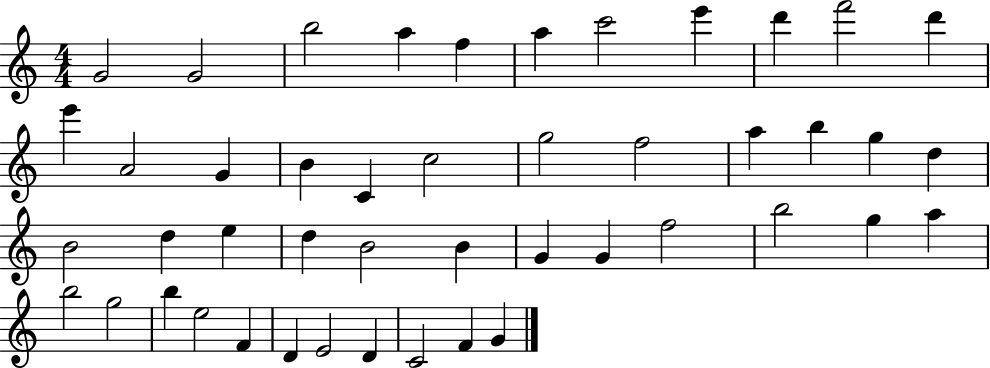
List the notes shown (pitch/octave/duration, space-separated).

G4/h G4/h B5/h A5/q F5/q A5/q C6/h E6/q D6/q F6/h D6/q E6/q A4/h G4/q B4/q C4/q C5/h G5/h F5/h A5/q B5/q G5/q D5/q B4/h D5/q E5/q D5/q B4/h B4/q G4/q G4/q F5/h B5/h G5/q A5/q B5/h G5/h B5/q E5/h F4/q D4/q E4/h D4/q C4/h F4/q G4/q